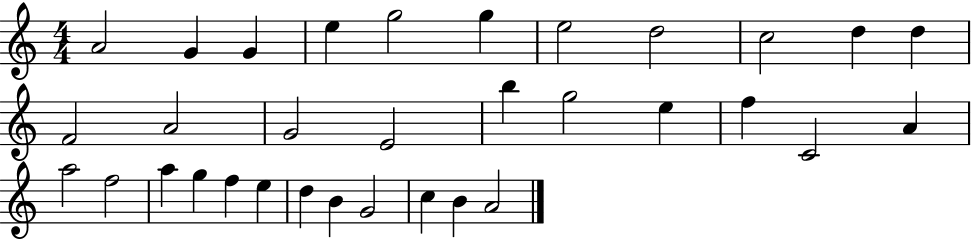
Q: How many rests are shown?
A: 0